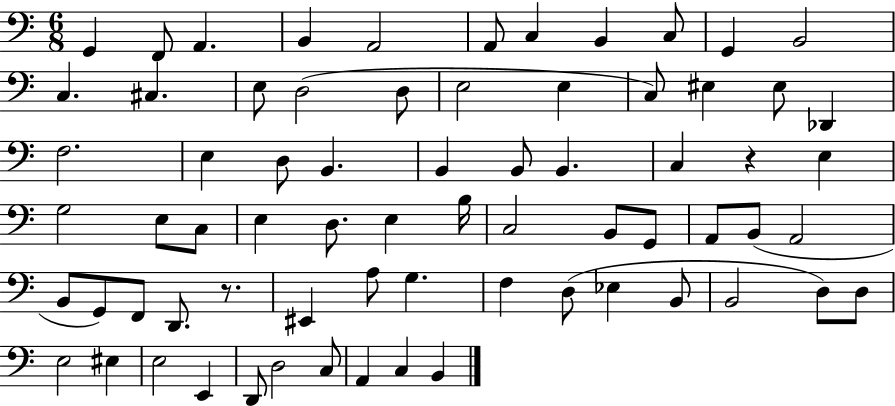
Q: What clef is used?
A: bass